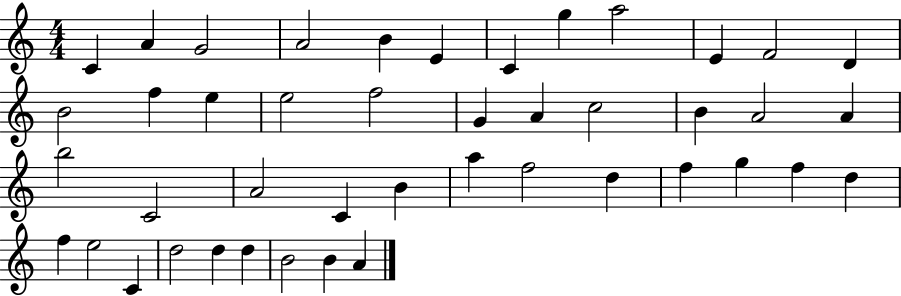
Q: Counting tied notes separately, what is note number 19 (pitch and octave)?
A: A4